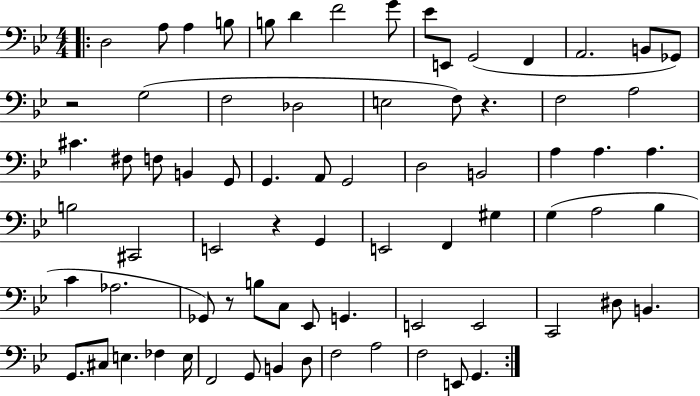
X:1
T:
M:4/4
L:1/8
K:Bb clef=bass
|: D,4 A, A,2 =B, | =B, D2 F4 G | E =E,, (G,,4 F,,2 | A,,6 =B,, _G,,) |
z4 (G,4 | F,4 _D,4 | =E,4 F,) z3 | F,4 A,4 |
^C3 ^F, =F, =B,,2 G,, | G,,3 A,, G,,4 | D,4 =B,,4 | A,2 A,3 A,3 |
=B,4 ^C,,4 | =E,,4 z2 G,,2 | =E,,4 F,,2 ^G,2 | (G,2 A,4 B,2 |
C2 _A,6 | _G,,) z =B, C, E,, =G,,3 | =E,,4 =E,,4 | C,,4 ^D, =B,,3 |
G,,3/2 ^C, =E,3 _F,2 =E,/2 | F,,4 G,, =B,,2 D, | F,4 A,4 | F,4 =E,, G,,3 :|